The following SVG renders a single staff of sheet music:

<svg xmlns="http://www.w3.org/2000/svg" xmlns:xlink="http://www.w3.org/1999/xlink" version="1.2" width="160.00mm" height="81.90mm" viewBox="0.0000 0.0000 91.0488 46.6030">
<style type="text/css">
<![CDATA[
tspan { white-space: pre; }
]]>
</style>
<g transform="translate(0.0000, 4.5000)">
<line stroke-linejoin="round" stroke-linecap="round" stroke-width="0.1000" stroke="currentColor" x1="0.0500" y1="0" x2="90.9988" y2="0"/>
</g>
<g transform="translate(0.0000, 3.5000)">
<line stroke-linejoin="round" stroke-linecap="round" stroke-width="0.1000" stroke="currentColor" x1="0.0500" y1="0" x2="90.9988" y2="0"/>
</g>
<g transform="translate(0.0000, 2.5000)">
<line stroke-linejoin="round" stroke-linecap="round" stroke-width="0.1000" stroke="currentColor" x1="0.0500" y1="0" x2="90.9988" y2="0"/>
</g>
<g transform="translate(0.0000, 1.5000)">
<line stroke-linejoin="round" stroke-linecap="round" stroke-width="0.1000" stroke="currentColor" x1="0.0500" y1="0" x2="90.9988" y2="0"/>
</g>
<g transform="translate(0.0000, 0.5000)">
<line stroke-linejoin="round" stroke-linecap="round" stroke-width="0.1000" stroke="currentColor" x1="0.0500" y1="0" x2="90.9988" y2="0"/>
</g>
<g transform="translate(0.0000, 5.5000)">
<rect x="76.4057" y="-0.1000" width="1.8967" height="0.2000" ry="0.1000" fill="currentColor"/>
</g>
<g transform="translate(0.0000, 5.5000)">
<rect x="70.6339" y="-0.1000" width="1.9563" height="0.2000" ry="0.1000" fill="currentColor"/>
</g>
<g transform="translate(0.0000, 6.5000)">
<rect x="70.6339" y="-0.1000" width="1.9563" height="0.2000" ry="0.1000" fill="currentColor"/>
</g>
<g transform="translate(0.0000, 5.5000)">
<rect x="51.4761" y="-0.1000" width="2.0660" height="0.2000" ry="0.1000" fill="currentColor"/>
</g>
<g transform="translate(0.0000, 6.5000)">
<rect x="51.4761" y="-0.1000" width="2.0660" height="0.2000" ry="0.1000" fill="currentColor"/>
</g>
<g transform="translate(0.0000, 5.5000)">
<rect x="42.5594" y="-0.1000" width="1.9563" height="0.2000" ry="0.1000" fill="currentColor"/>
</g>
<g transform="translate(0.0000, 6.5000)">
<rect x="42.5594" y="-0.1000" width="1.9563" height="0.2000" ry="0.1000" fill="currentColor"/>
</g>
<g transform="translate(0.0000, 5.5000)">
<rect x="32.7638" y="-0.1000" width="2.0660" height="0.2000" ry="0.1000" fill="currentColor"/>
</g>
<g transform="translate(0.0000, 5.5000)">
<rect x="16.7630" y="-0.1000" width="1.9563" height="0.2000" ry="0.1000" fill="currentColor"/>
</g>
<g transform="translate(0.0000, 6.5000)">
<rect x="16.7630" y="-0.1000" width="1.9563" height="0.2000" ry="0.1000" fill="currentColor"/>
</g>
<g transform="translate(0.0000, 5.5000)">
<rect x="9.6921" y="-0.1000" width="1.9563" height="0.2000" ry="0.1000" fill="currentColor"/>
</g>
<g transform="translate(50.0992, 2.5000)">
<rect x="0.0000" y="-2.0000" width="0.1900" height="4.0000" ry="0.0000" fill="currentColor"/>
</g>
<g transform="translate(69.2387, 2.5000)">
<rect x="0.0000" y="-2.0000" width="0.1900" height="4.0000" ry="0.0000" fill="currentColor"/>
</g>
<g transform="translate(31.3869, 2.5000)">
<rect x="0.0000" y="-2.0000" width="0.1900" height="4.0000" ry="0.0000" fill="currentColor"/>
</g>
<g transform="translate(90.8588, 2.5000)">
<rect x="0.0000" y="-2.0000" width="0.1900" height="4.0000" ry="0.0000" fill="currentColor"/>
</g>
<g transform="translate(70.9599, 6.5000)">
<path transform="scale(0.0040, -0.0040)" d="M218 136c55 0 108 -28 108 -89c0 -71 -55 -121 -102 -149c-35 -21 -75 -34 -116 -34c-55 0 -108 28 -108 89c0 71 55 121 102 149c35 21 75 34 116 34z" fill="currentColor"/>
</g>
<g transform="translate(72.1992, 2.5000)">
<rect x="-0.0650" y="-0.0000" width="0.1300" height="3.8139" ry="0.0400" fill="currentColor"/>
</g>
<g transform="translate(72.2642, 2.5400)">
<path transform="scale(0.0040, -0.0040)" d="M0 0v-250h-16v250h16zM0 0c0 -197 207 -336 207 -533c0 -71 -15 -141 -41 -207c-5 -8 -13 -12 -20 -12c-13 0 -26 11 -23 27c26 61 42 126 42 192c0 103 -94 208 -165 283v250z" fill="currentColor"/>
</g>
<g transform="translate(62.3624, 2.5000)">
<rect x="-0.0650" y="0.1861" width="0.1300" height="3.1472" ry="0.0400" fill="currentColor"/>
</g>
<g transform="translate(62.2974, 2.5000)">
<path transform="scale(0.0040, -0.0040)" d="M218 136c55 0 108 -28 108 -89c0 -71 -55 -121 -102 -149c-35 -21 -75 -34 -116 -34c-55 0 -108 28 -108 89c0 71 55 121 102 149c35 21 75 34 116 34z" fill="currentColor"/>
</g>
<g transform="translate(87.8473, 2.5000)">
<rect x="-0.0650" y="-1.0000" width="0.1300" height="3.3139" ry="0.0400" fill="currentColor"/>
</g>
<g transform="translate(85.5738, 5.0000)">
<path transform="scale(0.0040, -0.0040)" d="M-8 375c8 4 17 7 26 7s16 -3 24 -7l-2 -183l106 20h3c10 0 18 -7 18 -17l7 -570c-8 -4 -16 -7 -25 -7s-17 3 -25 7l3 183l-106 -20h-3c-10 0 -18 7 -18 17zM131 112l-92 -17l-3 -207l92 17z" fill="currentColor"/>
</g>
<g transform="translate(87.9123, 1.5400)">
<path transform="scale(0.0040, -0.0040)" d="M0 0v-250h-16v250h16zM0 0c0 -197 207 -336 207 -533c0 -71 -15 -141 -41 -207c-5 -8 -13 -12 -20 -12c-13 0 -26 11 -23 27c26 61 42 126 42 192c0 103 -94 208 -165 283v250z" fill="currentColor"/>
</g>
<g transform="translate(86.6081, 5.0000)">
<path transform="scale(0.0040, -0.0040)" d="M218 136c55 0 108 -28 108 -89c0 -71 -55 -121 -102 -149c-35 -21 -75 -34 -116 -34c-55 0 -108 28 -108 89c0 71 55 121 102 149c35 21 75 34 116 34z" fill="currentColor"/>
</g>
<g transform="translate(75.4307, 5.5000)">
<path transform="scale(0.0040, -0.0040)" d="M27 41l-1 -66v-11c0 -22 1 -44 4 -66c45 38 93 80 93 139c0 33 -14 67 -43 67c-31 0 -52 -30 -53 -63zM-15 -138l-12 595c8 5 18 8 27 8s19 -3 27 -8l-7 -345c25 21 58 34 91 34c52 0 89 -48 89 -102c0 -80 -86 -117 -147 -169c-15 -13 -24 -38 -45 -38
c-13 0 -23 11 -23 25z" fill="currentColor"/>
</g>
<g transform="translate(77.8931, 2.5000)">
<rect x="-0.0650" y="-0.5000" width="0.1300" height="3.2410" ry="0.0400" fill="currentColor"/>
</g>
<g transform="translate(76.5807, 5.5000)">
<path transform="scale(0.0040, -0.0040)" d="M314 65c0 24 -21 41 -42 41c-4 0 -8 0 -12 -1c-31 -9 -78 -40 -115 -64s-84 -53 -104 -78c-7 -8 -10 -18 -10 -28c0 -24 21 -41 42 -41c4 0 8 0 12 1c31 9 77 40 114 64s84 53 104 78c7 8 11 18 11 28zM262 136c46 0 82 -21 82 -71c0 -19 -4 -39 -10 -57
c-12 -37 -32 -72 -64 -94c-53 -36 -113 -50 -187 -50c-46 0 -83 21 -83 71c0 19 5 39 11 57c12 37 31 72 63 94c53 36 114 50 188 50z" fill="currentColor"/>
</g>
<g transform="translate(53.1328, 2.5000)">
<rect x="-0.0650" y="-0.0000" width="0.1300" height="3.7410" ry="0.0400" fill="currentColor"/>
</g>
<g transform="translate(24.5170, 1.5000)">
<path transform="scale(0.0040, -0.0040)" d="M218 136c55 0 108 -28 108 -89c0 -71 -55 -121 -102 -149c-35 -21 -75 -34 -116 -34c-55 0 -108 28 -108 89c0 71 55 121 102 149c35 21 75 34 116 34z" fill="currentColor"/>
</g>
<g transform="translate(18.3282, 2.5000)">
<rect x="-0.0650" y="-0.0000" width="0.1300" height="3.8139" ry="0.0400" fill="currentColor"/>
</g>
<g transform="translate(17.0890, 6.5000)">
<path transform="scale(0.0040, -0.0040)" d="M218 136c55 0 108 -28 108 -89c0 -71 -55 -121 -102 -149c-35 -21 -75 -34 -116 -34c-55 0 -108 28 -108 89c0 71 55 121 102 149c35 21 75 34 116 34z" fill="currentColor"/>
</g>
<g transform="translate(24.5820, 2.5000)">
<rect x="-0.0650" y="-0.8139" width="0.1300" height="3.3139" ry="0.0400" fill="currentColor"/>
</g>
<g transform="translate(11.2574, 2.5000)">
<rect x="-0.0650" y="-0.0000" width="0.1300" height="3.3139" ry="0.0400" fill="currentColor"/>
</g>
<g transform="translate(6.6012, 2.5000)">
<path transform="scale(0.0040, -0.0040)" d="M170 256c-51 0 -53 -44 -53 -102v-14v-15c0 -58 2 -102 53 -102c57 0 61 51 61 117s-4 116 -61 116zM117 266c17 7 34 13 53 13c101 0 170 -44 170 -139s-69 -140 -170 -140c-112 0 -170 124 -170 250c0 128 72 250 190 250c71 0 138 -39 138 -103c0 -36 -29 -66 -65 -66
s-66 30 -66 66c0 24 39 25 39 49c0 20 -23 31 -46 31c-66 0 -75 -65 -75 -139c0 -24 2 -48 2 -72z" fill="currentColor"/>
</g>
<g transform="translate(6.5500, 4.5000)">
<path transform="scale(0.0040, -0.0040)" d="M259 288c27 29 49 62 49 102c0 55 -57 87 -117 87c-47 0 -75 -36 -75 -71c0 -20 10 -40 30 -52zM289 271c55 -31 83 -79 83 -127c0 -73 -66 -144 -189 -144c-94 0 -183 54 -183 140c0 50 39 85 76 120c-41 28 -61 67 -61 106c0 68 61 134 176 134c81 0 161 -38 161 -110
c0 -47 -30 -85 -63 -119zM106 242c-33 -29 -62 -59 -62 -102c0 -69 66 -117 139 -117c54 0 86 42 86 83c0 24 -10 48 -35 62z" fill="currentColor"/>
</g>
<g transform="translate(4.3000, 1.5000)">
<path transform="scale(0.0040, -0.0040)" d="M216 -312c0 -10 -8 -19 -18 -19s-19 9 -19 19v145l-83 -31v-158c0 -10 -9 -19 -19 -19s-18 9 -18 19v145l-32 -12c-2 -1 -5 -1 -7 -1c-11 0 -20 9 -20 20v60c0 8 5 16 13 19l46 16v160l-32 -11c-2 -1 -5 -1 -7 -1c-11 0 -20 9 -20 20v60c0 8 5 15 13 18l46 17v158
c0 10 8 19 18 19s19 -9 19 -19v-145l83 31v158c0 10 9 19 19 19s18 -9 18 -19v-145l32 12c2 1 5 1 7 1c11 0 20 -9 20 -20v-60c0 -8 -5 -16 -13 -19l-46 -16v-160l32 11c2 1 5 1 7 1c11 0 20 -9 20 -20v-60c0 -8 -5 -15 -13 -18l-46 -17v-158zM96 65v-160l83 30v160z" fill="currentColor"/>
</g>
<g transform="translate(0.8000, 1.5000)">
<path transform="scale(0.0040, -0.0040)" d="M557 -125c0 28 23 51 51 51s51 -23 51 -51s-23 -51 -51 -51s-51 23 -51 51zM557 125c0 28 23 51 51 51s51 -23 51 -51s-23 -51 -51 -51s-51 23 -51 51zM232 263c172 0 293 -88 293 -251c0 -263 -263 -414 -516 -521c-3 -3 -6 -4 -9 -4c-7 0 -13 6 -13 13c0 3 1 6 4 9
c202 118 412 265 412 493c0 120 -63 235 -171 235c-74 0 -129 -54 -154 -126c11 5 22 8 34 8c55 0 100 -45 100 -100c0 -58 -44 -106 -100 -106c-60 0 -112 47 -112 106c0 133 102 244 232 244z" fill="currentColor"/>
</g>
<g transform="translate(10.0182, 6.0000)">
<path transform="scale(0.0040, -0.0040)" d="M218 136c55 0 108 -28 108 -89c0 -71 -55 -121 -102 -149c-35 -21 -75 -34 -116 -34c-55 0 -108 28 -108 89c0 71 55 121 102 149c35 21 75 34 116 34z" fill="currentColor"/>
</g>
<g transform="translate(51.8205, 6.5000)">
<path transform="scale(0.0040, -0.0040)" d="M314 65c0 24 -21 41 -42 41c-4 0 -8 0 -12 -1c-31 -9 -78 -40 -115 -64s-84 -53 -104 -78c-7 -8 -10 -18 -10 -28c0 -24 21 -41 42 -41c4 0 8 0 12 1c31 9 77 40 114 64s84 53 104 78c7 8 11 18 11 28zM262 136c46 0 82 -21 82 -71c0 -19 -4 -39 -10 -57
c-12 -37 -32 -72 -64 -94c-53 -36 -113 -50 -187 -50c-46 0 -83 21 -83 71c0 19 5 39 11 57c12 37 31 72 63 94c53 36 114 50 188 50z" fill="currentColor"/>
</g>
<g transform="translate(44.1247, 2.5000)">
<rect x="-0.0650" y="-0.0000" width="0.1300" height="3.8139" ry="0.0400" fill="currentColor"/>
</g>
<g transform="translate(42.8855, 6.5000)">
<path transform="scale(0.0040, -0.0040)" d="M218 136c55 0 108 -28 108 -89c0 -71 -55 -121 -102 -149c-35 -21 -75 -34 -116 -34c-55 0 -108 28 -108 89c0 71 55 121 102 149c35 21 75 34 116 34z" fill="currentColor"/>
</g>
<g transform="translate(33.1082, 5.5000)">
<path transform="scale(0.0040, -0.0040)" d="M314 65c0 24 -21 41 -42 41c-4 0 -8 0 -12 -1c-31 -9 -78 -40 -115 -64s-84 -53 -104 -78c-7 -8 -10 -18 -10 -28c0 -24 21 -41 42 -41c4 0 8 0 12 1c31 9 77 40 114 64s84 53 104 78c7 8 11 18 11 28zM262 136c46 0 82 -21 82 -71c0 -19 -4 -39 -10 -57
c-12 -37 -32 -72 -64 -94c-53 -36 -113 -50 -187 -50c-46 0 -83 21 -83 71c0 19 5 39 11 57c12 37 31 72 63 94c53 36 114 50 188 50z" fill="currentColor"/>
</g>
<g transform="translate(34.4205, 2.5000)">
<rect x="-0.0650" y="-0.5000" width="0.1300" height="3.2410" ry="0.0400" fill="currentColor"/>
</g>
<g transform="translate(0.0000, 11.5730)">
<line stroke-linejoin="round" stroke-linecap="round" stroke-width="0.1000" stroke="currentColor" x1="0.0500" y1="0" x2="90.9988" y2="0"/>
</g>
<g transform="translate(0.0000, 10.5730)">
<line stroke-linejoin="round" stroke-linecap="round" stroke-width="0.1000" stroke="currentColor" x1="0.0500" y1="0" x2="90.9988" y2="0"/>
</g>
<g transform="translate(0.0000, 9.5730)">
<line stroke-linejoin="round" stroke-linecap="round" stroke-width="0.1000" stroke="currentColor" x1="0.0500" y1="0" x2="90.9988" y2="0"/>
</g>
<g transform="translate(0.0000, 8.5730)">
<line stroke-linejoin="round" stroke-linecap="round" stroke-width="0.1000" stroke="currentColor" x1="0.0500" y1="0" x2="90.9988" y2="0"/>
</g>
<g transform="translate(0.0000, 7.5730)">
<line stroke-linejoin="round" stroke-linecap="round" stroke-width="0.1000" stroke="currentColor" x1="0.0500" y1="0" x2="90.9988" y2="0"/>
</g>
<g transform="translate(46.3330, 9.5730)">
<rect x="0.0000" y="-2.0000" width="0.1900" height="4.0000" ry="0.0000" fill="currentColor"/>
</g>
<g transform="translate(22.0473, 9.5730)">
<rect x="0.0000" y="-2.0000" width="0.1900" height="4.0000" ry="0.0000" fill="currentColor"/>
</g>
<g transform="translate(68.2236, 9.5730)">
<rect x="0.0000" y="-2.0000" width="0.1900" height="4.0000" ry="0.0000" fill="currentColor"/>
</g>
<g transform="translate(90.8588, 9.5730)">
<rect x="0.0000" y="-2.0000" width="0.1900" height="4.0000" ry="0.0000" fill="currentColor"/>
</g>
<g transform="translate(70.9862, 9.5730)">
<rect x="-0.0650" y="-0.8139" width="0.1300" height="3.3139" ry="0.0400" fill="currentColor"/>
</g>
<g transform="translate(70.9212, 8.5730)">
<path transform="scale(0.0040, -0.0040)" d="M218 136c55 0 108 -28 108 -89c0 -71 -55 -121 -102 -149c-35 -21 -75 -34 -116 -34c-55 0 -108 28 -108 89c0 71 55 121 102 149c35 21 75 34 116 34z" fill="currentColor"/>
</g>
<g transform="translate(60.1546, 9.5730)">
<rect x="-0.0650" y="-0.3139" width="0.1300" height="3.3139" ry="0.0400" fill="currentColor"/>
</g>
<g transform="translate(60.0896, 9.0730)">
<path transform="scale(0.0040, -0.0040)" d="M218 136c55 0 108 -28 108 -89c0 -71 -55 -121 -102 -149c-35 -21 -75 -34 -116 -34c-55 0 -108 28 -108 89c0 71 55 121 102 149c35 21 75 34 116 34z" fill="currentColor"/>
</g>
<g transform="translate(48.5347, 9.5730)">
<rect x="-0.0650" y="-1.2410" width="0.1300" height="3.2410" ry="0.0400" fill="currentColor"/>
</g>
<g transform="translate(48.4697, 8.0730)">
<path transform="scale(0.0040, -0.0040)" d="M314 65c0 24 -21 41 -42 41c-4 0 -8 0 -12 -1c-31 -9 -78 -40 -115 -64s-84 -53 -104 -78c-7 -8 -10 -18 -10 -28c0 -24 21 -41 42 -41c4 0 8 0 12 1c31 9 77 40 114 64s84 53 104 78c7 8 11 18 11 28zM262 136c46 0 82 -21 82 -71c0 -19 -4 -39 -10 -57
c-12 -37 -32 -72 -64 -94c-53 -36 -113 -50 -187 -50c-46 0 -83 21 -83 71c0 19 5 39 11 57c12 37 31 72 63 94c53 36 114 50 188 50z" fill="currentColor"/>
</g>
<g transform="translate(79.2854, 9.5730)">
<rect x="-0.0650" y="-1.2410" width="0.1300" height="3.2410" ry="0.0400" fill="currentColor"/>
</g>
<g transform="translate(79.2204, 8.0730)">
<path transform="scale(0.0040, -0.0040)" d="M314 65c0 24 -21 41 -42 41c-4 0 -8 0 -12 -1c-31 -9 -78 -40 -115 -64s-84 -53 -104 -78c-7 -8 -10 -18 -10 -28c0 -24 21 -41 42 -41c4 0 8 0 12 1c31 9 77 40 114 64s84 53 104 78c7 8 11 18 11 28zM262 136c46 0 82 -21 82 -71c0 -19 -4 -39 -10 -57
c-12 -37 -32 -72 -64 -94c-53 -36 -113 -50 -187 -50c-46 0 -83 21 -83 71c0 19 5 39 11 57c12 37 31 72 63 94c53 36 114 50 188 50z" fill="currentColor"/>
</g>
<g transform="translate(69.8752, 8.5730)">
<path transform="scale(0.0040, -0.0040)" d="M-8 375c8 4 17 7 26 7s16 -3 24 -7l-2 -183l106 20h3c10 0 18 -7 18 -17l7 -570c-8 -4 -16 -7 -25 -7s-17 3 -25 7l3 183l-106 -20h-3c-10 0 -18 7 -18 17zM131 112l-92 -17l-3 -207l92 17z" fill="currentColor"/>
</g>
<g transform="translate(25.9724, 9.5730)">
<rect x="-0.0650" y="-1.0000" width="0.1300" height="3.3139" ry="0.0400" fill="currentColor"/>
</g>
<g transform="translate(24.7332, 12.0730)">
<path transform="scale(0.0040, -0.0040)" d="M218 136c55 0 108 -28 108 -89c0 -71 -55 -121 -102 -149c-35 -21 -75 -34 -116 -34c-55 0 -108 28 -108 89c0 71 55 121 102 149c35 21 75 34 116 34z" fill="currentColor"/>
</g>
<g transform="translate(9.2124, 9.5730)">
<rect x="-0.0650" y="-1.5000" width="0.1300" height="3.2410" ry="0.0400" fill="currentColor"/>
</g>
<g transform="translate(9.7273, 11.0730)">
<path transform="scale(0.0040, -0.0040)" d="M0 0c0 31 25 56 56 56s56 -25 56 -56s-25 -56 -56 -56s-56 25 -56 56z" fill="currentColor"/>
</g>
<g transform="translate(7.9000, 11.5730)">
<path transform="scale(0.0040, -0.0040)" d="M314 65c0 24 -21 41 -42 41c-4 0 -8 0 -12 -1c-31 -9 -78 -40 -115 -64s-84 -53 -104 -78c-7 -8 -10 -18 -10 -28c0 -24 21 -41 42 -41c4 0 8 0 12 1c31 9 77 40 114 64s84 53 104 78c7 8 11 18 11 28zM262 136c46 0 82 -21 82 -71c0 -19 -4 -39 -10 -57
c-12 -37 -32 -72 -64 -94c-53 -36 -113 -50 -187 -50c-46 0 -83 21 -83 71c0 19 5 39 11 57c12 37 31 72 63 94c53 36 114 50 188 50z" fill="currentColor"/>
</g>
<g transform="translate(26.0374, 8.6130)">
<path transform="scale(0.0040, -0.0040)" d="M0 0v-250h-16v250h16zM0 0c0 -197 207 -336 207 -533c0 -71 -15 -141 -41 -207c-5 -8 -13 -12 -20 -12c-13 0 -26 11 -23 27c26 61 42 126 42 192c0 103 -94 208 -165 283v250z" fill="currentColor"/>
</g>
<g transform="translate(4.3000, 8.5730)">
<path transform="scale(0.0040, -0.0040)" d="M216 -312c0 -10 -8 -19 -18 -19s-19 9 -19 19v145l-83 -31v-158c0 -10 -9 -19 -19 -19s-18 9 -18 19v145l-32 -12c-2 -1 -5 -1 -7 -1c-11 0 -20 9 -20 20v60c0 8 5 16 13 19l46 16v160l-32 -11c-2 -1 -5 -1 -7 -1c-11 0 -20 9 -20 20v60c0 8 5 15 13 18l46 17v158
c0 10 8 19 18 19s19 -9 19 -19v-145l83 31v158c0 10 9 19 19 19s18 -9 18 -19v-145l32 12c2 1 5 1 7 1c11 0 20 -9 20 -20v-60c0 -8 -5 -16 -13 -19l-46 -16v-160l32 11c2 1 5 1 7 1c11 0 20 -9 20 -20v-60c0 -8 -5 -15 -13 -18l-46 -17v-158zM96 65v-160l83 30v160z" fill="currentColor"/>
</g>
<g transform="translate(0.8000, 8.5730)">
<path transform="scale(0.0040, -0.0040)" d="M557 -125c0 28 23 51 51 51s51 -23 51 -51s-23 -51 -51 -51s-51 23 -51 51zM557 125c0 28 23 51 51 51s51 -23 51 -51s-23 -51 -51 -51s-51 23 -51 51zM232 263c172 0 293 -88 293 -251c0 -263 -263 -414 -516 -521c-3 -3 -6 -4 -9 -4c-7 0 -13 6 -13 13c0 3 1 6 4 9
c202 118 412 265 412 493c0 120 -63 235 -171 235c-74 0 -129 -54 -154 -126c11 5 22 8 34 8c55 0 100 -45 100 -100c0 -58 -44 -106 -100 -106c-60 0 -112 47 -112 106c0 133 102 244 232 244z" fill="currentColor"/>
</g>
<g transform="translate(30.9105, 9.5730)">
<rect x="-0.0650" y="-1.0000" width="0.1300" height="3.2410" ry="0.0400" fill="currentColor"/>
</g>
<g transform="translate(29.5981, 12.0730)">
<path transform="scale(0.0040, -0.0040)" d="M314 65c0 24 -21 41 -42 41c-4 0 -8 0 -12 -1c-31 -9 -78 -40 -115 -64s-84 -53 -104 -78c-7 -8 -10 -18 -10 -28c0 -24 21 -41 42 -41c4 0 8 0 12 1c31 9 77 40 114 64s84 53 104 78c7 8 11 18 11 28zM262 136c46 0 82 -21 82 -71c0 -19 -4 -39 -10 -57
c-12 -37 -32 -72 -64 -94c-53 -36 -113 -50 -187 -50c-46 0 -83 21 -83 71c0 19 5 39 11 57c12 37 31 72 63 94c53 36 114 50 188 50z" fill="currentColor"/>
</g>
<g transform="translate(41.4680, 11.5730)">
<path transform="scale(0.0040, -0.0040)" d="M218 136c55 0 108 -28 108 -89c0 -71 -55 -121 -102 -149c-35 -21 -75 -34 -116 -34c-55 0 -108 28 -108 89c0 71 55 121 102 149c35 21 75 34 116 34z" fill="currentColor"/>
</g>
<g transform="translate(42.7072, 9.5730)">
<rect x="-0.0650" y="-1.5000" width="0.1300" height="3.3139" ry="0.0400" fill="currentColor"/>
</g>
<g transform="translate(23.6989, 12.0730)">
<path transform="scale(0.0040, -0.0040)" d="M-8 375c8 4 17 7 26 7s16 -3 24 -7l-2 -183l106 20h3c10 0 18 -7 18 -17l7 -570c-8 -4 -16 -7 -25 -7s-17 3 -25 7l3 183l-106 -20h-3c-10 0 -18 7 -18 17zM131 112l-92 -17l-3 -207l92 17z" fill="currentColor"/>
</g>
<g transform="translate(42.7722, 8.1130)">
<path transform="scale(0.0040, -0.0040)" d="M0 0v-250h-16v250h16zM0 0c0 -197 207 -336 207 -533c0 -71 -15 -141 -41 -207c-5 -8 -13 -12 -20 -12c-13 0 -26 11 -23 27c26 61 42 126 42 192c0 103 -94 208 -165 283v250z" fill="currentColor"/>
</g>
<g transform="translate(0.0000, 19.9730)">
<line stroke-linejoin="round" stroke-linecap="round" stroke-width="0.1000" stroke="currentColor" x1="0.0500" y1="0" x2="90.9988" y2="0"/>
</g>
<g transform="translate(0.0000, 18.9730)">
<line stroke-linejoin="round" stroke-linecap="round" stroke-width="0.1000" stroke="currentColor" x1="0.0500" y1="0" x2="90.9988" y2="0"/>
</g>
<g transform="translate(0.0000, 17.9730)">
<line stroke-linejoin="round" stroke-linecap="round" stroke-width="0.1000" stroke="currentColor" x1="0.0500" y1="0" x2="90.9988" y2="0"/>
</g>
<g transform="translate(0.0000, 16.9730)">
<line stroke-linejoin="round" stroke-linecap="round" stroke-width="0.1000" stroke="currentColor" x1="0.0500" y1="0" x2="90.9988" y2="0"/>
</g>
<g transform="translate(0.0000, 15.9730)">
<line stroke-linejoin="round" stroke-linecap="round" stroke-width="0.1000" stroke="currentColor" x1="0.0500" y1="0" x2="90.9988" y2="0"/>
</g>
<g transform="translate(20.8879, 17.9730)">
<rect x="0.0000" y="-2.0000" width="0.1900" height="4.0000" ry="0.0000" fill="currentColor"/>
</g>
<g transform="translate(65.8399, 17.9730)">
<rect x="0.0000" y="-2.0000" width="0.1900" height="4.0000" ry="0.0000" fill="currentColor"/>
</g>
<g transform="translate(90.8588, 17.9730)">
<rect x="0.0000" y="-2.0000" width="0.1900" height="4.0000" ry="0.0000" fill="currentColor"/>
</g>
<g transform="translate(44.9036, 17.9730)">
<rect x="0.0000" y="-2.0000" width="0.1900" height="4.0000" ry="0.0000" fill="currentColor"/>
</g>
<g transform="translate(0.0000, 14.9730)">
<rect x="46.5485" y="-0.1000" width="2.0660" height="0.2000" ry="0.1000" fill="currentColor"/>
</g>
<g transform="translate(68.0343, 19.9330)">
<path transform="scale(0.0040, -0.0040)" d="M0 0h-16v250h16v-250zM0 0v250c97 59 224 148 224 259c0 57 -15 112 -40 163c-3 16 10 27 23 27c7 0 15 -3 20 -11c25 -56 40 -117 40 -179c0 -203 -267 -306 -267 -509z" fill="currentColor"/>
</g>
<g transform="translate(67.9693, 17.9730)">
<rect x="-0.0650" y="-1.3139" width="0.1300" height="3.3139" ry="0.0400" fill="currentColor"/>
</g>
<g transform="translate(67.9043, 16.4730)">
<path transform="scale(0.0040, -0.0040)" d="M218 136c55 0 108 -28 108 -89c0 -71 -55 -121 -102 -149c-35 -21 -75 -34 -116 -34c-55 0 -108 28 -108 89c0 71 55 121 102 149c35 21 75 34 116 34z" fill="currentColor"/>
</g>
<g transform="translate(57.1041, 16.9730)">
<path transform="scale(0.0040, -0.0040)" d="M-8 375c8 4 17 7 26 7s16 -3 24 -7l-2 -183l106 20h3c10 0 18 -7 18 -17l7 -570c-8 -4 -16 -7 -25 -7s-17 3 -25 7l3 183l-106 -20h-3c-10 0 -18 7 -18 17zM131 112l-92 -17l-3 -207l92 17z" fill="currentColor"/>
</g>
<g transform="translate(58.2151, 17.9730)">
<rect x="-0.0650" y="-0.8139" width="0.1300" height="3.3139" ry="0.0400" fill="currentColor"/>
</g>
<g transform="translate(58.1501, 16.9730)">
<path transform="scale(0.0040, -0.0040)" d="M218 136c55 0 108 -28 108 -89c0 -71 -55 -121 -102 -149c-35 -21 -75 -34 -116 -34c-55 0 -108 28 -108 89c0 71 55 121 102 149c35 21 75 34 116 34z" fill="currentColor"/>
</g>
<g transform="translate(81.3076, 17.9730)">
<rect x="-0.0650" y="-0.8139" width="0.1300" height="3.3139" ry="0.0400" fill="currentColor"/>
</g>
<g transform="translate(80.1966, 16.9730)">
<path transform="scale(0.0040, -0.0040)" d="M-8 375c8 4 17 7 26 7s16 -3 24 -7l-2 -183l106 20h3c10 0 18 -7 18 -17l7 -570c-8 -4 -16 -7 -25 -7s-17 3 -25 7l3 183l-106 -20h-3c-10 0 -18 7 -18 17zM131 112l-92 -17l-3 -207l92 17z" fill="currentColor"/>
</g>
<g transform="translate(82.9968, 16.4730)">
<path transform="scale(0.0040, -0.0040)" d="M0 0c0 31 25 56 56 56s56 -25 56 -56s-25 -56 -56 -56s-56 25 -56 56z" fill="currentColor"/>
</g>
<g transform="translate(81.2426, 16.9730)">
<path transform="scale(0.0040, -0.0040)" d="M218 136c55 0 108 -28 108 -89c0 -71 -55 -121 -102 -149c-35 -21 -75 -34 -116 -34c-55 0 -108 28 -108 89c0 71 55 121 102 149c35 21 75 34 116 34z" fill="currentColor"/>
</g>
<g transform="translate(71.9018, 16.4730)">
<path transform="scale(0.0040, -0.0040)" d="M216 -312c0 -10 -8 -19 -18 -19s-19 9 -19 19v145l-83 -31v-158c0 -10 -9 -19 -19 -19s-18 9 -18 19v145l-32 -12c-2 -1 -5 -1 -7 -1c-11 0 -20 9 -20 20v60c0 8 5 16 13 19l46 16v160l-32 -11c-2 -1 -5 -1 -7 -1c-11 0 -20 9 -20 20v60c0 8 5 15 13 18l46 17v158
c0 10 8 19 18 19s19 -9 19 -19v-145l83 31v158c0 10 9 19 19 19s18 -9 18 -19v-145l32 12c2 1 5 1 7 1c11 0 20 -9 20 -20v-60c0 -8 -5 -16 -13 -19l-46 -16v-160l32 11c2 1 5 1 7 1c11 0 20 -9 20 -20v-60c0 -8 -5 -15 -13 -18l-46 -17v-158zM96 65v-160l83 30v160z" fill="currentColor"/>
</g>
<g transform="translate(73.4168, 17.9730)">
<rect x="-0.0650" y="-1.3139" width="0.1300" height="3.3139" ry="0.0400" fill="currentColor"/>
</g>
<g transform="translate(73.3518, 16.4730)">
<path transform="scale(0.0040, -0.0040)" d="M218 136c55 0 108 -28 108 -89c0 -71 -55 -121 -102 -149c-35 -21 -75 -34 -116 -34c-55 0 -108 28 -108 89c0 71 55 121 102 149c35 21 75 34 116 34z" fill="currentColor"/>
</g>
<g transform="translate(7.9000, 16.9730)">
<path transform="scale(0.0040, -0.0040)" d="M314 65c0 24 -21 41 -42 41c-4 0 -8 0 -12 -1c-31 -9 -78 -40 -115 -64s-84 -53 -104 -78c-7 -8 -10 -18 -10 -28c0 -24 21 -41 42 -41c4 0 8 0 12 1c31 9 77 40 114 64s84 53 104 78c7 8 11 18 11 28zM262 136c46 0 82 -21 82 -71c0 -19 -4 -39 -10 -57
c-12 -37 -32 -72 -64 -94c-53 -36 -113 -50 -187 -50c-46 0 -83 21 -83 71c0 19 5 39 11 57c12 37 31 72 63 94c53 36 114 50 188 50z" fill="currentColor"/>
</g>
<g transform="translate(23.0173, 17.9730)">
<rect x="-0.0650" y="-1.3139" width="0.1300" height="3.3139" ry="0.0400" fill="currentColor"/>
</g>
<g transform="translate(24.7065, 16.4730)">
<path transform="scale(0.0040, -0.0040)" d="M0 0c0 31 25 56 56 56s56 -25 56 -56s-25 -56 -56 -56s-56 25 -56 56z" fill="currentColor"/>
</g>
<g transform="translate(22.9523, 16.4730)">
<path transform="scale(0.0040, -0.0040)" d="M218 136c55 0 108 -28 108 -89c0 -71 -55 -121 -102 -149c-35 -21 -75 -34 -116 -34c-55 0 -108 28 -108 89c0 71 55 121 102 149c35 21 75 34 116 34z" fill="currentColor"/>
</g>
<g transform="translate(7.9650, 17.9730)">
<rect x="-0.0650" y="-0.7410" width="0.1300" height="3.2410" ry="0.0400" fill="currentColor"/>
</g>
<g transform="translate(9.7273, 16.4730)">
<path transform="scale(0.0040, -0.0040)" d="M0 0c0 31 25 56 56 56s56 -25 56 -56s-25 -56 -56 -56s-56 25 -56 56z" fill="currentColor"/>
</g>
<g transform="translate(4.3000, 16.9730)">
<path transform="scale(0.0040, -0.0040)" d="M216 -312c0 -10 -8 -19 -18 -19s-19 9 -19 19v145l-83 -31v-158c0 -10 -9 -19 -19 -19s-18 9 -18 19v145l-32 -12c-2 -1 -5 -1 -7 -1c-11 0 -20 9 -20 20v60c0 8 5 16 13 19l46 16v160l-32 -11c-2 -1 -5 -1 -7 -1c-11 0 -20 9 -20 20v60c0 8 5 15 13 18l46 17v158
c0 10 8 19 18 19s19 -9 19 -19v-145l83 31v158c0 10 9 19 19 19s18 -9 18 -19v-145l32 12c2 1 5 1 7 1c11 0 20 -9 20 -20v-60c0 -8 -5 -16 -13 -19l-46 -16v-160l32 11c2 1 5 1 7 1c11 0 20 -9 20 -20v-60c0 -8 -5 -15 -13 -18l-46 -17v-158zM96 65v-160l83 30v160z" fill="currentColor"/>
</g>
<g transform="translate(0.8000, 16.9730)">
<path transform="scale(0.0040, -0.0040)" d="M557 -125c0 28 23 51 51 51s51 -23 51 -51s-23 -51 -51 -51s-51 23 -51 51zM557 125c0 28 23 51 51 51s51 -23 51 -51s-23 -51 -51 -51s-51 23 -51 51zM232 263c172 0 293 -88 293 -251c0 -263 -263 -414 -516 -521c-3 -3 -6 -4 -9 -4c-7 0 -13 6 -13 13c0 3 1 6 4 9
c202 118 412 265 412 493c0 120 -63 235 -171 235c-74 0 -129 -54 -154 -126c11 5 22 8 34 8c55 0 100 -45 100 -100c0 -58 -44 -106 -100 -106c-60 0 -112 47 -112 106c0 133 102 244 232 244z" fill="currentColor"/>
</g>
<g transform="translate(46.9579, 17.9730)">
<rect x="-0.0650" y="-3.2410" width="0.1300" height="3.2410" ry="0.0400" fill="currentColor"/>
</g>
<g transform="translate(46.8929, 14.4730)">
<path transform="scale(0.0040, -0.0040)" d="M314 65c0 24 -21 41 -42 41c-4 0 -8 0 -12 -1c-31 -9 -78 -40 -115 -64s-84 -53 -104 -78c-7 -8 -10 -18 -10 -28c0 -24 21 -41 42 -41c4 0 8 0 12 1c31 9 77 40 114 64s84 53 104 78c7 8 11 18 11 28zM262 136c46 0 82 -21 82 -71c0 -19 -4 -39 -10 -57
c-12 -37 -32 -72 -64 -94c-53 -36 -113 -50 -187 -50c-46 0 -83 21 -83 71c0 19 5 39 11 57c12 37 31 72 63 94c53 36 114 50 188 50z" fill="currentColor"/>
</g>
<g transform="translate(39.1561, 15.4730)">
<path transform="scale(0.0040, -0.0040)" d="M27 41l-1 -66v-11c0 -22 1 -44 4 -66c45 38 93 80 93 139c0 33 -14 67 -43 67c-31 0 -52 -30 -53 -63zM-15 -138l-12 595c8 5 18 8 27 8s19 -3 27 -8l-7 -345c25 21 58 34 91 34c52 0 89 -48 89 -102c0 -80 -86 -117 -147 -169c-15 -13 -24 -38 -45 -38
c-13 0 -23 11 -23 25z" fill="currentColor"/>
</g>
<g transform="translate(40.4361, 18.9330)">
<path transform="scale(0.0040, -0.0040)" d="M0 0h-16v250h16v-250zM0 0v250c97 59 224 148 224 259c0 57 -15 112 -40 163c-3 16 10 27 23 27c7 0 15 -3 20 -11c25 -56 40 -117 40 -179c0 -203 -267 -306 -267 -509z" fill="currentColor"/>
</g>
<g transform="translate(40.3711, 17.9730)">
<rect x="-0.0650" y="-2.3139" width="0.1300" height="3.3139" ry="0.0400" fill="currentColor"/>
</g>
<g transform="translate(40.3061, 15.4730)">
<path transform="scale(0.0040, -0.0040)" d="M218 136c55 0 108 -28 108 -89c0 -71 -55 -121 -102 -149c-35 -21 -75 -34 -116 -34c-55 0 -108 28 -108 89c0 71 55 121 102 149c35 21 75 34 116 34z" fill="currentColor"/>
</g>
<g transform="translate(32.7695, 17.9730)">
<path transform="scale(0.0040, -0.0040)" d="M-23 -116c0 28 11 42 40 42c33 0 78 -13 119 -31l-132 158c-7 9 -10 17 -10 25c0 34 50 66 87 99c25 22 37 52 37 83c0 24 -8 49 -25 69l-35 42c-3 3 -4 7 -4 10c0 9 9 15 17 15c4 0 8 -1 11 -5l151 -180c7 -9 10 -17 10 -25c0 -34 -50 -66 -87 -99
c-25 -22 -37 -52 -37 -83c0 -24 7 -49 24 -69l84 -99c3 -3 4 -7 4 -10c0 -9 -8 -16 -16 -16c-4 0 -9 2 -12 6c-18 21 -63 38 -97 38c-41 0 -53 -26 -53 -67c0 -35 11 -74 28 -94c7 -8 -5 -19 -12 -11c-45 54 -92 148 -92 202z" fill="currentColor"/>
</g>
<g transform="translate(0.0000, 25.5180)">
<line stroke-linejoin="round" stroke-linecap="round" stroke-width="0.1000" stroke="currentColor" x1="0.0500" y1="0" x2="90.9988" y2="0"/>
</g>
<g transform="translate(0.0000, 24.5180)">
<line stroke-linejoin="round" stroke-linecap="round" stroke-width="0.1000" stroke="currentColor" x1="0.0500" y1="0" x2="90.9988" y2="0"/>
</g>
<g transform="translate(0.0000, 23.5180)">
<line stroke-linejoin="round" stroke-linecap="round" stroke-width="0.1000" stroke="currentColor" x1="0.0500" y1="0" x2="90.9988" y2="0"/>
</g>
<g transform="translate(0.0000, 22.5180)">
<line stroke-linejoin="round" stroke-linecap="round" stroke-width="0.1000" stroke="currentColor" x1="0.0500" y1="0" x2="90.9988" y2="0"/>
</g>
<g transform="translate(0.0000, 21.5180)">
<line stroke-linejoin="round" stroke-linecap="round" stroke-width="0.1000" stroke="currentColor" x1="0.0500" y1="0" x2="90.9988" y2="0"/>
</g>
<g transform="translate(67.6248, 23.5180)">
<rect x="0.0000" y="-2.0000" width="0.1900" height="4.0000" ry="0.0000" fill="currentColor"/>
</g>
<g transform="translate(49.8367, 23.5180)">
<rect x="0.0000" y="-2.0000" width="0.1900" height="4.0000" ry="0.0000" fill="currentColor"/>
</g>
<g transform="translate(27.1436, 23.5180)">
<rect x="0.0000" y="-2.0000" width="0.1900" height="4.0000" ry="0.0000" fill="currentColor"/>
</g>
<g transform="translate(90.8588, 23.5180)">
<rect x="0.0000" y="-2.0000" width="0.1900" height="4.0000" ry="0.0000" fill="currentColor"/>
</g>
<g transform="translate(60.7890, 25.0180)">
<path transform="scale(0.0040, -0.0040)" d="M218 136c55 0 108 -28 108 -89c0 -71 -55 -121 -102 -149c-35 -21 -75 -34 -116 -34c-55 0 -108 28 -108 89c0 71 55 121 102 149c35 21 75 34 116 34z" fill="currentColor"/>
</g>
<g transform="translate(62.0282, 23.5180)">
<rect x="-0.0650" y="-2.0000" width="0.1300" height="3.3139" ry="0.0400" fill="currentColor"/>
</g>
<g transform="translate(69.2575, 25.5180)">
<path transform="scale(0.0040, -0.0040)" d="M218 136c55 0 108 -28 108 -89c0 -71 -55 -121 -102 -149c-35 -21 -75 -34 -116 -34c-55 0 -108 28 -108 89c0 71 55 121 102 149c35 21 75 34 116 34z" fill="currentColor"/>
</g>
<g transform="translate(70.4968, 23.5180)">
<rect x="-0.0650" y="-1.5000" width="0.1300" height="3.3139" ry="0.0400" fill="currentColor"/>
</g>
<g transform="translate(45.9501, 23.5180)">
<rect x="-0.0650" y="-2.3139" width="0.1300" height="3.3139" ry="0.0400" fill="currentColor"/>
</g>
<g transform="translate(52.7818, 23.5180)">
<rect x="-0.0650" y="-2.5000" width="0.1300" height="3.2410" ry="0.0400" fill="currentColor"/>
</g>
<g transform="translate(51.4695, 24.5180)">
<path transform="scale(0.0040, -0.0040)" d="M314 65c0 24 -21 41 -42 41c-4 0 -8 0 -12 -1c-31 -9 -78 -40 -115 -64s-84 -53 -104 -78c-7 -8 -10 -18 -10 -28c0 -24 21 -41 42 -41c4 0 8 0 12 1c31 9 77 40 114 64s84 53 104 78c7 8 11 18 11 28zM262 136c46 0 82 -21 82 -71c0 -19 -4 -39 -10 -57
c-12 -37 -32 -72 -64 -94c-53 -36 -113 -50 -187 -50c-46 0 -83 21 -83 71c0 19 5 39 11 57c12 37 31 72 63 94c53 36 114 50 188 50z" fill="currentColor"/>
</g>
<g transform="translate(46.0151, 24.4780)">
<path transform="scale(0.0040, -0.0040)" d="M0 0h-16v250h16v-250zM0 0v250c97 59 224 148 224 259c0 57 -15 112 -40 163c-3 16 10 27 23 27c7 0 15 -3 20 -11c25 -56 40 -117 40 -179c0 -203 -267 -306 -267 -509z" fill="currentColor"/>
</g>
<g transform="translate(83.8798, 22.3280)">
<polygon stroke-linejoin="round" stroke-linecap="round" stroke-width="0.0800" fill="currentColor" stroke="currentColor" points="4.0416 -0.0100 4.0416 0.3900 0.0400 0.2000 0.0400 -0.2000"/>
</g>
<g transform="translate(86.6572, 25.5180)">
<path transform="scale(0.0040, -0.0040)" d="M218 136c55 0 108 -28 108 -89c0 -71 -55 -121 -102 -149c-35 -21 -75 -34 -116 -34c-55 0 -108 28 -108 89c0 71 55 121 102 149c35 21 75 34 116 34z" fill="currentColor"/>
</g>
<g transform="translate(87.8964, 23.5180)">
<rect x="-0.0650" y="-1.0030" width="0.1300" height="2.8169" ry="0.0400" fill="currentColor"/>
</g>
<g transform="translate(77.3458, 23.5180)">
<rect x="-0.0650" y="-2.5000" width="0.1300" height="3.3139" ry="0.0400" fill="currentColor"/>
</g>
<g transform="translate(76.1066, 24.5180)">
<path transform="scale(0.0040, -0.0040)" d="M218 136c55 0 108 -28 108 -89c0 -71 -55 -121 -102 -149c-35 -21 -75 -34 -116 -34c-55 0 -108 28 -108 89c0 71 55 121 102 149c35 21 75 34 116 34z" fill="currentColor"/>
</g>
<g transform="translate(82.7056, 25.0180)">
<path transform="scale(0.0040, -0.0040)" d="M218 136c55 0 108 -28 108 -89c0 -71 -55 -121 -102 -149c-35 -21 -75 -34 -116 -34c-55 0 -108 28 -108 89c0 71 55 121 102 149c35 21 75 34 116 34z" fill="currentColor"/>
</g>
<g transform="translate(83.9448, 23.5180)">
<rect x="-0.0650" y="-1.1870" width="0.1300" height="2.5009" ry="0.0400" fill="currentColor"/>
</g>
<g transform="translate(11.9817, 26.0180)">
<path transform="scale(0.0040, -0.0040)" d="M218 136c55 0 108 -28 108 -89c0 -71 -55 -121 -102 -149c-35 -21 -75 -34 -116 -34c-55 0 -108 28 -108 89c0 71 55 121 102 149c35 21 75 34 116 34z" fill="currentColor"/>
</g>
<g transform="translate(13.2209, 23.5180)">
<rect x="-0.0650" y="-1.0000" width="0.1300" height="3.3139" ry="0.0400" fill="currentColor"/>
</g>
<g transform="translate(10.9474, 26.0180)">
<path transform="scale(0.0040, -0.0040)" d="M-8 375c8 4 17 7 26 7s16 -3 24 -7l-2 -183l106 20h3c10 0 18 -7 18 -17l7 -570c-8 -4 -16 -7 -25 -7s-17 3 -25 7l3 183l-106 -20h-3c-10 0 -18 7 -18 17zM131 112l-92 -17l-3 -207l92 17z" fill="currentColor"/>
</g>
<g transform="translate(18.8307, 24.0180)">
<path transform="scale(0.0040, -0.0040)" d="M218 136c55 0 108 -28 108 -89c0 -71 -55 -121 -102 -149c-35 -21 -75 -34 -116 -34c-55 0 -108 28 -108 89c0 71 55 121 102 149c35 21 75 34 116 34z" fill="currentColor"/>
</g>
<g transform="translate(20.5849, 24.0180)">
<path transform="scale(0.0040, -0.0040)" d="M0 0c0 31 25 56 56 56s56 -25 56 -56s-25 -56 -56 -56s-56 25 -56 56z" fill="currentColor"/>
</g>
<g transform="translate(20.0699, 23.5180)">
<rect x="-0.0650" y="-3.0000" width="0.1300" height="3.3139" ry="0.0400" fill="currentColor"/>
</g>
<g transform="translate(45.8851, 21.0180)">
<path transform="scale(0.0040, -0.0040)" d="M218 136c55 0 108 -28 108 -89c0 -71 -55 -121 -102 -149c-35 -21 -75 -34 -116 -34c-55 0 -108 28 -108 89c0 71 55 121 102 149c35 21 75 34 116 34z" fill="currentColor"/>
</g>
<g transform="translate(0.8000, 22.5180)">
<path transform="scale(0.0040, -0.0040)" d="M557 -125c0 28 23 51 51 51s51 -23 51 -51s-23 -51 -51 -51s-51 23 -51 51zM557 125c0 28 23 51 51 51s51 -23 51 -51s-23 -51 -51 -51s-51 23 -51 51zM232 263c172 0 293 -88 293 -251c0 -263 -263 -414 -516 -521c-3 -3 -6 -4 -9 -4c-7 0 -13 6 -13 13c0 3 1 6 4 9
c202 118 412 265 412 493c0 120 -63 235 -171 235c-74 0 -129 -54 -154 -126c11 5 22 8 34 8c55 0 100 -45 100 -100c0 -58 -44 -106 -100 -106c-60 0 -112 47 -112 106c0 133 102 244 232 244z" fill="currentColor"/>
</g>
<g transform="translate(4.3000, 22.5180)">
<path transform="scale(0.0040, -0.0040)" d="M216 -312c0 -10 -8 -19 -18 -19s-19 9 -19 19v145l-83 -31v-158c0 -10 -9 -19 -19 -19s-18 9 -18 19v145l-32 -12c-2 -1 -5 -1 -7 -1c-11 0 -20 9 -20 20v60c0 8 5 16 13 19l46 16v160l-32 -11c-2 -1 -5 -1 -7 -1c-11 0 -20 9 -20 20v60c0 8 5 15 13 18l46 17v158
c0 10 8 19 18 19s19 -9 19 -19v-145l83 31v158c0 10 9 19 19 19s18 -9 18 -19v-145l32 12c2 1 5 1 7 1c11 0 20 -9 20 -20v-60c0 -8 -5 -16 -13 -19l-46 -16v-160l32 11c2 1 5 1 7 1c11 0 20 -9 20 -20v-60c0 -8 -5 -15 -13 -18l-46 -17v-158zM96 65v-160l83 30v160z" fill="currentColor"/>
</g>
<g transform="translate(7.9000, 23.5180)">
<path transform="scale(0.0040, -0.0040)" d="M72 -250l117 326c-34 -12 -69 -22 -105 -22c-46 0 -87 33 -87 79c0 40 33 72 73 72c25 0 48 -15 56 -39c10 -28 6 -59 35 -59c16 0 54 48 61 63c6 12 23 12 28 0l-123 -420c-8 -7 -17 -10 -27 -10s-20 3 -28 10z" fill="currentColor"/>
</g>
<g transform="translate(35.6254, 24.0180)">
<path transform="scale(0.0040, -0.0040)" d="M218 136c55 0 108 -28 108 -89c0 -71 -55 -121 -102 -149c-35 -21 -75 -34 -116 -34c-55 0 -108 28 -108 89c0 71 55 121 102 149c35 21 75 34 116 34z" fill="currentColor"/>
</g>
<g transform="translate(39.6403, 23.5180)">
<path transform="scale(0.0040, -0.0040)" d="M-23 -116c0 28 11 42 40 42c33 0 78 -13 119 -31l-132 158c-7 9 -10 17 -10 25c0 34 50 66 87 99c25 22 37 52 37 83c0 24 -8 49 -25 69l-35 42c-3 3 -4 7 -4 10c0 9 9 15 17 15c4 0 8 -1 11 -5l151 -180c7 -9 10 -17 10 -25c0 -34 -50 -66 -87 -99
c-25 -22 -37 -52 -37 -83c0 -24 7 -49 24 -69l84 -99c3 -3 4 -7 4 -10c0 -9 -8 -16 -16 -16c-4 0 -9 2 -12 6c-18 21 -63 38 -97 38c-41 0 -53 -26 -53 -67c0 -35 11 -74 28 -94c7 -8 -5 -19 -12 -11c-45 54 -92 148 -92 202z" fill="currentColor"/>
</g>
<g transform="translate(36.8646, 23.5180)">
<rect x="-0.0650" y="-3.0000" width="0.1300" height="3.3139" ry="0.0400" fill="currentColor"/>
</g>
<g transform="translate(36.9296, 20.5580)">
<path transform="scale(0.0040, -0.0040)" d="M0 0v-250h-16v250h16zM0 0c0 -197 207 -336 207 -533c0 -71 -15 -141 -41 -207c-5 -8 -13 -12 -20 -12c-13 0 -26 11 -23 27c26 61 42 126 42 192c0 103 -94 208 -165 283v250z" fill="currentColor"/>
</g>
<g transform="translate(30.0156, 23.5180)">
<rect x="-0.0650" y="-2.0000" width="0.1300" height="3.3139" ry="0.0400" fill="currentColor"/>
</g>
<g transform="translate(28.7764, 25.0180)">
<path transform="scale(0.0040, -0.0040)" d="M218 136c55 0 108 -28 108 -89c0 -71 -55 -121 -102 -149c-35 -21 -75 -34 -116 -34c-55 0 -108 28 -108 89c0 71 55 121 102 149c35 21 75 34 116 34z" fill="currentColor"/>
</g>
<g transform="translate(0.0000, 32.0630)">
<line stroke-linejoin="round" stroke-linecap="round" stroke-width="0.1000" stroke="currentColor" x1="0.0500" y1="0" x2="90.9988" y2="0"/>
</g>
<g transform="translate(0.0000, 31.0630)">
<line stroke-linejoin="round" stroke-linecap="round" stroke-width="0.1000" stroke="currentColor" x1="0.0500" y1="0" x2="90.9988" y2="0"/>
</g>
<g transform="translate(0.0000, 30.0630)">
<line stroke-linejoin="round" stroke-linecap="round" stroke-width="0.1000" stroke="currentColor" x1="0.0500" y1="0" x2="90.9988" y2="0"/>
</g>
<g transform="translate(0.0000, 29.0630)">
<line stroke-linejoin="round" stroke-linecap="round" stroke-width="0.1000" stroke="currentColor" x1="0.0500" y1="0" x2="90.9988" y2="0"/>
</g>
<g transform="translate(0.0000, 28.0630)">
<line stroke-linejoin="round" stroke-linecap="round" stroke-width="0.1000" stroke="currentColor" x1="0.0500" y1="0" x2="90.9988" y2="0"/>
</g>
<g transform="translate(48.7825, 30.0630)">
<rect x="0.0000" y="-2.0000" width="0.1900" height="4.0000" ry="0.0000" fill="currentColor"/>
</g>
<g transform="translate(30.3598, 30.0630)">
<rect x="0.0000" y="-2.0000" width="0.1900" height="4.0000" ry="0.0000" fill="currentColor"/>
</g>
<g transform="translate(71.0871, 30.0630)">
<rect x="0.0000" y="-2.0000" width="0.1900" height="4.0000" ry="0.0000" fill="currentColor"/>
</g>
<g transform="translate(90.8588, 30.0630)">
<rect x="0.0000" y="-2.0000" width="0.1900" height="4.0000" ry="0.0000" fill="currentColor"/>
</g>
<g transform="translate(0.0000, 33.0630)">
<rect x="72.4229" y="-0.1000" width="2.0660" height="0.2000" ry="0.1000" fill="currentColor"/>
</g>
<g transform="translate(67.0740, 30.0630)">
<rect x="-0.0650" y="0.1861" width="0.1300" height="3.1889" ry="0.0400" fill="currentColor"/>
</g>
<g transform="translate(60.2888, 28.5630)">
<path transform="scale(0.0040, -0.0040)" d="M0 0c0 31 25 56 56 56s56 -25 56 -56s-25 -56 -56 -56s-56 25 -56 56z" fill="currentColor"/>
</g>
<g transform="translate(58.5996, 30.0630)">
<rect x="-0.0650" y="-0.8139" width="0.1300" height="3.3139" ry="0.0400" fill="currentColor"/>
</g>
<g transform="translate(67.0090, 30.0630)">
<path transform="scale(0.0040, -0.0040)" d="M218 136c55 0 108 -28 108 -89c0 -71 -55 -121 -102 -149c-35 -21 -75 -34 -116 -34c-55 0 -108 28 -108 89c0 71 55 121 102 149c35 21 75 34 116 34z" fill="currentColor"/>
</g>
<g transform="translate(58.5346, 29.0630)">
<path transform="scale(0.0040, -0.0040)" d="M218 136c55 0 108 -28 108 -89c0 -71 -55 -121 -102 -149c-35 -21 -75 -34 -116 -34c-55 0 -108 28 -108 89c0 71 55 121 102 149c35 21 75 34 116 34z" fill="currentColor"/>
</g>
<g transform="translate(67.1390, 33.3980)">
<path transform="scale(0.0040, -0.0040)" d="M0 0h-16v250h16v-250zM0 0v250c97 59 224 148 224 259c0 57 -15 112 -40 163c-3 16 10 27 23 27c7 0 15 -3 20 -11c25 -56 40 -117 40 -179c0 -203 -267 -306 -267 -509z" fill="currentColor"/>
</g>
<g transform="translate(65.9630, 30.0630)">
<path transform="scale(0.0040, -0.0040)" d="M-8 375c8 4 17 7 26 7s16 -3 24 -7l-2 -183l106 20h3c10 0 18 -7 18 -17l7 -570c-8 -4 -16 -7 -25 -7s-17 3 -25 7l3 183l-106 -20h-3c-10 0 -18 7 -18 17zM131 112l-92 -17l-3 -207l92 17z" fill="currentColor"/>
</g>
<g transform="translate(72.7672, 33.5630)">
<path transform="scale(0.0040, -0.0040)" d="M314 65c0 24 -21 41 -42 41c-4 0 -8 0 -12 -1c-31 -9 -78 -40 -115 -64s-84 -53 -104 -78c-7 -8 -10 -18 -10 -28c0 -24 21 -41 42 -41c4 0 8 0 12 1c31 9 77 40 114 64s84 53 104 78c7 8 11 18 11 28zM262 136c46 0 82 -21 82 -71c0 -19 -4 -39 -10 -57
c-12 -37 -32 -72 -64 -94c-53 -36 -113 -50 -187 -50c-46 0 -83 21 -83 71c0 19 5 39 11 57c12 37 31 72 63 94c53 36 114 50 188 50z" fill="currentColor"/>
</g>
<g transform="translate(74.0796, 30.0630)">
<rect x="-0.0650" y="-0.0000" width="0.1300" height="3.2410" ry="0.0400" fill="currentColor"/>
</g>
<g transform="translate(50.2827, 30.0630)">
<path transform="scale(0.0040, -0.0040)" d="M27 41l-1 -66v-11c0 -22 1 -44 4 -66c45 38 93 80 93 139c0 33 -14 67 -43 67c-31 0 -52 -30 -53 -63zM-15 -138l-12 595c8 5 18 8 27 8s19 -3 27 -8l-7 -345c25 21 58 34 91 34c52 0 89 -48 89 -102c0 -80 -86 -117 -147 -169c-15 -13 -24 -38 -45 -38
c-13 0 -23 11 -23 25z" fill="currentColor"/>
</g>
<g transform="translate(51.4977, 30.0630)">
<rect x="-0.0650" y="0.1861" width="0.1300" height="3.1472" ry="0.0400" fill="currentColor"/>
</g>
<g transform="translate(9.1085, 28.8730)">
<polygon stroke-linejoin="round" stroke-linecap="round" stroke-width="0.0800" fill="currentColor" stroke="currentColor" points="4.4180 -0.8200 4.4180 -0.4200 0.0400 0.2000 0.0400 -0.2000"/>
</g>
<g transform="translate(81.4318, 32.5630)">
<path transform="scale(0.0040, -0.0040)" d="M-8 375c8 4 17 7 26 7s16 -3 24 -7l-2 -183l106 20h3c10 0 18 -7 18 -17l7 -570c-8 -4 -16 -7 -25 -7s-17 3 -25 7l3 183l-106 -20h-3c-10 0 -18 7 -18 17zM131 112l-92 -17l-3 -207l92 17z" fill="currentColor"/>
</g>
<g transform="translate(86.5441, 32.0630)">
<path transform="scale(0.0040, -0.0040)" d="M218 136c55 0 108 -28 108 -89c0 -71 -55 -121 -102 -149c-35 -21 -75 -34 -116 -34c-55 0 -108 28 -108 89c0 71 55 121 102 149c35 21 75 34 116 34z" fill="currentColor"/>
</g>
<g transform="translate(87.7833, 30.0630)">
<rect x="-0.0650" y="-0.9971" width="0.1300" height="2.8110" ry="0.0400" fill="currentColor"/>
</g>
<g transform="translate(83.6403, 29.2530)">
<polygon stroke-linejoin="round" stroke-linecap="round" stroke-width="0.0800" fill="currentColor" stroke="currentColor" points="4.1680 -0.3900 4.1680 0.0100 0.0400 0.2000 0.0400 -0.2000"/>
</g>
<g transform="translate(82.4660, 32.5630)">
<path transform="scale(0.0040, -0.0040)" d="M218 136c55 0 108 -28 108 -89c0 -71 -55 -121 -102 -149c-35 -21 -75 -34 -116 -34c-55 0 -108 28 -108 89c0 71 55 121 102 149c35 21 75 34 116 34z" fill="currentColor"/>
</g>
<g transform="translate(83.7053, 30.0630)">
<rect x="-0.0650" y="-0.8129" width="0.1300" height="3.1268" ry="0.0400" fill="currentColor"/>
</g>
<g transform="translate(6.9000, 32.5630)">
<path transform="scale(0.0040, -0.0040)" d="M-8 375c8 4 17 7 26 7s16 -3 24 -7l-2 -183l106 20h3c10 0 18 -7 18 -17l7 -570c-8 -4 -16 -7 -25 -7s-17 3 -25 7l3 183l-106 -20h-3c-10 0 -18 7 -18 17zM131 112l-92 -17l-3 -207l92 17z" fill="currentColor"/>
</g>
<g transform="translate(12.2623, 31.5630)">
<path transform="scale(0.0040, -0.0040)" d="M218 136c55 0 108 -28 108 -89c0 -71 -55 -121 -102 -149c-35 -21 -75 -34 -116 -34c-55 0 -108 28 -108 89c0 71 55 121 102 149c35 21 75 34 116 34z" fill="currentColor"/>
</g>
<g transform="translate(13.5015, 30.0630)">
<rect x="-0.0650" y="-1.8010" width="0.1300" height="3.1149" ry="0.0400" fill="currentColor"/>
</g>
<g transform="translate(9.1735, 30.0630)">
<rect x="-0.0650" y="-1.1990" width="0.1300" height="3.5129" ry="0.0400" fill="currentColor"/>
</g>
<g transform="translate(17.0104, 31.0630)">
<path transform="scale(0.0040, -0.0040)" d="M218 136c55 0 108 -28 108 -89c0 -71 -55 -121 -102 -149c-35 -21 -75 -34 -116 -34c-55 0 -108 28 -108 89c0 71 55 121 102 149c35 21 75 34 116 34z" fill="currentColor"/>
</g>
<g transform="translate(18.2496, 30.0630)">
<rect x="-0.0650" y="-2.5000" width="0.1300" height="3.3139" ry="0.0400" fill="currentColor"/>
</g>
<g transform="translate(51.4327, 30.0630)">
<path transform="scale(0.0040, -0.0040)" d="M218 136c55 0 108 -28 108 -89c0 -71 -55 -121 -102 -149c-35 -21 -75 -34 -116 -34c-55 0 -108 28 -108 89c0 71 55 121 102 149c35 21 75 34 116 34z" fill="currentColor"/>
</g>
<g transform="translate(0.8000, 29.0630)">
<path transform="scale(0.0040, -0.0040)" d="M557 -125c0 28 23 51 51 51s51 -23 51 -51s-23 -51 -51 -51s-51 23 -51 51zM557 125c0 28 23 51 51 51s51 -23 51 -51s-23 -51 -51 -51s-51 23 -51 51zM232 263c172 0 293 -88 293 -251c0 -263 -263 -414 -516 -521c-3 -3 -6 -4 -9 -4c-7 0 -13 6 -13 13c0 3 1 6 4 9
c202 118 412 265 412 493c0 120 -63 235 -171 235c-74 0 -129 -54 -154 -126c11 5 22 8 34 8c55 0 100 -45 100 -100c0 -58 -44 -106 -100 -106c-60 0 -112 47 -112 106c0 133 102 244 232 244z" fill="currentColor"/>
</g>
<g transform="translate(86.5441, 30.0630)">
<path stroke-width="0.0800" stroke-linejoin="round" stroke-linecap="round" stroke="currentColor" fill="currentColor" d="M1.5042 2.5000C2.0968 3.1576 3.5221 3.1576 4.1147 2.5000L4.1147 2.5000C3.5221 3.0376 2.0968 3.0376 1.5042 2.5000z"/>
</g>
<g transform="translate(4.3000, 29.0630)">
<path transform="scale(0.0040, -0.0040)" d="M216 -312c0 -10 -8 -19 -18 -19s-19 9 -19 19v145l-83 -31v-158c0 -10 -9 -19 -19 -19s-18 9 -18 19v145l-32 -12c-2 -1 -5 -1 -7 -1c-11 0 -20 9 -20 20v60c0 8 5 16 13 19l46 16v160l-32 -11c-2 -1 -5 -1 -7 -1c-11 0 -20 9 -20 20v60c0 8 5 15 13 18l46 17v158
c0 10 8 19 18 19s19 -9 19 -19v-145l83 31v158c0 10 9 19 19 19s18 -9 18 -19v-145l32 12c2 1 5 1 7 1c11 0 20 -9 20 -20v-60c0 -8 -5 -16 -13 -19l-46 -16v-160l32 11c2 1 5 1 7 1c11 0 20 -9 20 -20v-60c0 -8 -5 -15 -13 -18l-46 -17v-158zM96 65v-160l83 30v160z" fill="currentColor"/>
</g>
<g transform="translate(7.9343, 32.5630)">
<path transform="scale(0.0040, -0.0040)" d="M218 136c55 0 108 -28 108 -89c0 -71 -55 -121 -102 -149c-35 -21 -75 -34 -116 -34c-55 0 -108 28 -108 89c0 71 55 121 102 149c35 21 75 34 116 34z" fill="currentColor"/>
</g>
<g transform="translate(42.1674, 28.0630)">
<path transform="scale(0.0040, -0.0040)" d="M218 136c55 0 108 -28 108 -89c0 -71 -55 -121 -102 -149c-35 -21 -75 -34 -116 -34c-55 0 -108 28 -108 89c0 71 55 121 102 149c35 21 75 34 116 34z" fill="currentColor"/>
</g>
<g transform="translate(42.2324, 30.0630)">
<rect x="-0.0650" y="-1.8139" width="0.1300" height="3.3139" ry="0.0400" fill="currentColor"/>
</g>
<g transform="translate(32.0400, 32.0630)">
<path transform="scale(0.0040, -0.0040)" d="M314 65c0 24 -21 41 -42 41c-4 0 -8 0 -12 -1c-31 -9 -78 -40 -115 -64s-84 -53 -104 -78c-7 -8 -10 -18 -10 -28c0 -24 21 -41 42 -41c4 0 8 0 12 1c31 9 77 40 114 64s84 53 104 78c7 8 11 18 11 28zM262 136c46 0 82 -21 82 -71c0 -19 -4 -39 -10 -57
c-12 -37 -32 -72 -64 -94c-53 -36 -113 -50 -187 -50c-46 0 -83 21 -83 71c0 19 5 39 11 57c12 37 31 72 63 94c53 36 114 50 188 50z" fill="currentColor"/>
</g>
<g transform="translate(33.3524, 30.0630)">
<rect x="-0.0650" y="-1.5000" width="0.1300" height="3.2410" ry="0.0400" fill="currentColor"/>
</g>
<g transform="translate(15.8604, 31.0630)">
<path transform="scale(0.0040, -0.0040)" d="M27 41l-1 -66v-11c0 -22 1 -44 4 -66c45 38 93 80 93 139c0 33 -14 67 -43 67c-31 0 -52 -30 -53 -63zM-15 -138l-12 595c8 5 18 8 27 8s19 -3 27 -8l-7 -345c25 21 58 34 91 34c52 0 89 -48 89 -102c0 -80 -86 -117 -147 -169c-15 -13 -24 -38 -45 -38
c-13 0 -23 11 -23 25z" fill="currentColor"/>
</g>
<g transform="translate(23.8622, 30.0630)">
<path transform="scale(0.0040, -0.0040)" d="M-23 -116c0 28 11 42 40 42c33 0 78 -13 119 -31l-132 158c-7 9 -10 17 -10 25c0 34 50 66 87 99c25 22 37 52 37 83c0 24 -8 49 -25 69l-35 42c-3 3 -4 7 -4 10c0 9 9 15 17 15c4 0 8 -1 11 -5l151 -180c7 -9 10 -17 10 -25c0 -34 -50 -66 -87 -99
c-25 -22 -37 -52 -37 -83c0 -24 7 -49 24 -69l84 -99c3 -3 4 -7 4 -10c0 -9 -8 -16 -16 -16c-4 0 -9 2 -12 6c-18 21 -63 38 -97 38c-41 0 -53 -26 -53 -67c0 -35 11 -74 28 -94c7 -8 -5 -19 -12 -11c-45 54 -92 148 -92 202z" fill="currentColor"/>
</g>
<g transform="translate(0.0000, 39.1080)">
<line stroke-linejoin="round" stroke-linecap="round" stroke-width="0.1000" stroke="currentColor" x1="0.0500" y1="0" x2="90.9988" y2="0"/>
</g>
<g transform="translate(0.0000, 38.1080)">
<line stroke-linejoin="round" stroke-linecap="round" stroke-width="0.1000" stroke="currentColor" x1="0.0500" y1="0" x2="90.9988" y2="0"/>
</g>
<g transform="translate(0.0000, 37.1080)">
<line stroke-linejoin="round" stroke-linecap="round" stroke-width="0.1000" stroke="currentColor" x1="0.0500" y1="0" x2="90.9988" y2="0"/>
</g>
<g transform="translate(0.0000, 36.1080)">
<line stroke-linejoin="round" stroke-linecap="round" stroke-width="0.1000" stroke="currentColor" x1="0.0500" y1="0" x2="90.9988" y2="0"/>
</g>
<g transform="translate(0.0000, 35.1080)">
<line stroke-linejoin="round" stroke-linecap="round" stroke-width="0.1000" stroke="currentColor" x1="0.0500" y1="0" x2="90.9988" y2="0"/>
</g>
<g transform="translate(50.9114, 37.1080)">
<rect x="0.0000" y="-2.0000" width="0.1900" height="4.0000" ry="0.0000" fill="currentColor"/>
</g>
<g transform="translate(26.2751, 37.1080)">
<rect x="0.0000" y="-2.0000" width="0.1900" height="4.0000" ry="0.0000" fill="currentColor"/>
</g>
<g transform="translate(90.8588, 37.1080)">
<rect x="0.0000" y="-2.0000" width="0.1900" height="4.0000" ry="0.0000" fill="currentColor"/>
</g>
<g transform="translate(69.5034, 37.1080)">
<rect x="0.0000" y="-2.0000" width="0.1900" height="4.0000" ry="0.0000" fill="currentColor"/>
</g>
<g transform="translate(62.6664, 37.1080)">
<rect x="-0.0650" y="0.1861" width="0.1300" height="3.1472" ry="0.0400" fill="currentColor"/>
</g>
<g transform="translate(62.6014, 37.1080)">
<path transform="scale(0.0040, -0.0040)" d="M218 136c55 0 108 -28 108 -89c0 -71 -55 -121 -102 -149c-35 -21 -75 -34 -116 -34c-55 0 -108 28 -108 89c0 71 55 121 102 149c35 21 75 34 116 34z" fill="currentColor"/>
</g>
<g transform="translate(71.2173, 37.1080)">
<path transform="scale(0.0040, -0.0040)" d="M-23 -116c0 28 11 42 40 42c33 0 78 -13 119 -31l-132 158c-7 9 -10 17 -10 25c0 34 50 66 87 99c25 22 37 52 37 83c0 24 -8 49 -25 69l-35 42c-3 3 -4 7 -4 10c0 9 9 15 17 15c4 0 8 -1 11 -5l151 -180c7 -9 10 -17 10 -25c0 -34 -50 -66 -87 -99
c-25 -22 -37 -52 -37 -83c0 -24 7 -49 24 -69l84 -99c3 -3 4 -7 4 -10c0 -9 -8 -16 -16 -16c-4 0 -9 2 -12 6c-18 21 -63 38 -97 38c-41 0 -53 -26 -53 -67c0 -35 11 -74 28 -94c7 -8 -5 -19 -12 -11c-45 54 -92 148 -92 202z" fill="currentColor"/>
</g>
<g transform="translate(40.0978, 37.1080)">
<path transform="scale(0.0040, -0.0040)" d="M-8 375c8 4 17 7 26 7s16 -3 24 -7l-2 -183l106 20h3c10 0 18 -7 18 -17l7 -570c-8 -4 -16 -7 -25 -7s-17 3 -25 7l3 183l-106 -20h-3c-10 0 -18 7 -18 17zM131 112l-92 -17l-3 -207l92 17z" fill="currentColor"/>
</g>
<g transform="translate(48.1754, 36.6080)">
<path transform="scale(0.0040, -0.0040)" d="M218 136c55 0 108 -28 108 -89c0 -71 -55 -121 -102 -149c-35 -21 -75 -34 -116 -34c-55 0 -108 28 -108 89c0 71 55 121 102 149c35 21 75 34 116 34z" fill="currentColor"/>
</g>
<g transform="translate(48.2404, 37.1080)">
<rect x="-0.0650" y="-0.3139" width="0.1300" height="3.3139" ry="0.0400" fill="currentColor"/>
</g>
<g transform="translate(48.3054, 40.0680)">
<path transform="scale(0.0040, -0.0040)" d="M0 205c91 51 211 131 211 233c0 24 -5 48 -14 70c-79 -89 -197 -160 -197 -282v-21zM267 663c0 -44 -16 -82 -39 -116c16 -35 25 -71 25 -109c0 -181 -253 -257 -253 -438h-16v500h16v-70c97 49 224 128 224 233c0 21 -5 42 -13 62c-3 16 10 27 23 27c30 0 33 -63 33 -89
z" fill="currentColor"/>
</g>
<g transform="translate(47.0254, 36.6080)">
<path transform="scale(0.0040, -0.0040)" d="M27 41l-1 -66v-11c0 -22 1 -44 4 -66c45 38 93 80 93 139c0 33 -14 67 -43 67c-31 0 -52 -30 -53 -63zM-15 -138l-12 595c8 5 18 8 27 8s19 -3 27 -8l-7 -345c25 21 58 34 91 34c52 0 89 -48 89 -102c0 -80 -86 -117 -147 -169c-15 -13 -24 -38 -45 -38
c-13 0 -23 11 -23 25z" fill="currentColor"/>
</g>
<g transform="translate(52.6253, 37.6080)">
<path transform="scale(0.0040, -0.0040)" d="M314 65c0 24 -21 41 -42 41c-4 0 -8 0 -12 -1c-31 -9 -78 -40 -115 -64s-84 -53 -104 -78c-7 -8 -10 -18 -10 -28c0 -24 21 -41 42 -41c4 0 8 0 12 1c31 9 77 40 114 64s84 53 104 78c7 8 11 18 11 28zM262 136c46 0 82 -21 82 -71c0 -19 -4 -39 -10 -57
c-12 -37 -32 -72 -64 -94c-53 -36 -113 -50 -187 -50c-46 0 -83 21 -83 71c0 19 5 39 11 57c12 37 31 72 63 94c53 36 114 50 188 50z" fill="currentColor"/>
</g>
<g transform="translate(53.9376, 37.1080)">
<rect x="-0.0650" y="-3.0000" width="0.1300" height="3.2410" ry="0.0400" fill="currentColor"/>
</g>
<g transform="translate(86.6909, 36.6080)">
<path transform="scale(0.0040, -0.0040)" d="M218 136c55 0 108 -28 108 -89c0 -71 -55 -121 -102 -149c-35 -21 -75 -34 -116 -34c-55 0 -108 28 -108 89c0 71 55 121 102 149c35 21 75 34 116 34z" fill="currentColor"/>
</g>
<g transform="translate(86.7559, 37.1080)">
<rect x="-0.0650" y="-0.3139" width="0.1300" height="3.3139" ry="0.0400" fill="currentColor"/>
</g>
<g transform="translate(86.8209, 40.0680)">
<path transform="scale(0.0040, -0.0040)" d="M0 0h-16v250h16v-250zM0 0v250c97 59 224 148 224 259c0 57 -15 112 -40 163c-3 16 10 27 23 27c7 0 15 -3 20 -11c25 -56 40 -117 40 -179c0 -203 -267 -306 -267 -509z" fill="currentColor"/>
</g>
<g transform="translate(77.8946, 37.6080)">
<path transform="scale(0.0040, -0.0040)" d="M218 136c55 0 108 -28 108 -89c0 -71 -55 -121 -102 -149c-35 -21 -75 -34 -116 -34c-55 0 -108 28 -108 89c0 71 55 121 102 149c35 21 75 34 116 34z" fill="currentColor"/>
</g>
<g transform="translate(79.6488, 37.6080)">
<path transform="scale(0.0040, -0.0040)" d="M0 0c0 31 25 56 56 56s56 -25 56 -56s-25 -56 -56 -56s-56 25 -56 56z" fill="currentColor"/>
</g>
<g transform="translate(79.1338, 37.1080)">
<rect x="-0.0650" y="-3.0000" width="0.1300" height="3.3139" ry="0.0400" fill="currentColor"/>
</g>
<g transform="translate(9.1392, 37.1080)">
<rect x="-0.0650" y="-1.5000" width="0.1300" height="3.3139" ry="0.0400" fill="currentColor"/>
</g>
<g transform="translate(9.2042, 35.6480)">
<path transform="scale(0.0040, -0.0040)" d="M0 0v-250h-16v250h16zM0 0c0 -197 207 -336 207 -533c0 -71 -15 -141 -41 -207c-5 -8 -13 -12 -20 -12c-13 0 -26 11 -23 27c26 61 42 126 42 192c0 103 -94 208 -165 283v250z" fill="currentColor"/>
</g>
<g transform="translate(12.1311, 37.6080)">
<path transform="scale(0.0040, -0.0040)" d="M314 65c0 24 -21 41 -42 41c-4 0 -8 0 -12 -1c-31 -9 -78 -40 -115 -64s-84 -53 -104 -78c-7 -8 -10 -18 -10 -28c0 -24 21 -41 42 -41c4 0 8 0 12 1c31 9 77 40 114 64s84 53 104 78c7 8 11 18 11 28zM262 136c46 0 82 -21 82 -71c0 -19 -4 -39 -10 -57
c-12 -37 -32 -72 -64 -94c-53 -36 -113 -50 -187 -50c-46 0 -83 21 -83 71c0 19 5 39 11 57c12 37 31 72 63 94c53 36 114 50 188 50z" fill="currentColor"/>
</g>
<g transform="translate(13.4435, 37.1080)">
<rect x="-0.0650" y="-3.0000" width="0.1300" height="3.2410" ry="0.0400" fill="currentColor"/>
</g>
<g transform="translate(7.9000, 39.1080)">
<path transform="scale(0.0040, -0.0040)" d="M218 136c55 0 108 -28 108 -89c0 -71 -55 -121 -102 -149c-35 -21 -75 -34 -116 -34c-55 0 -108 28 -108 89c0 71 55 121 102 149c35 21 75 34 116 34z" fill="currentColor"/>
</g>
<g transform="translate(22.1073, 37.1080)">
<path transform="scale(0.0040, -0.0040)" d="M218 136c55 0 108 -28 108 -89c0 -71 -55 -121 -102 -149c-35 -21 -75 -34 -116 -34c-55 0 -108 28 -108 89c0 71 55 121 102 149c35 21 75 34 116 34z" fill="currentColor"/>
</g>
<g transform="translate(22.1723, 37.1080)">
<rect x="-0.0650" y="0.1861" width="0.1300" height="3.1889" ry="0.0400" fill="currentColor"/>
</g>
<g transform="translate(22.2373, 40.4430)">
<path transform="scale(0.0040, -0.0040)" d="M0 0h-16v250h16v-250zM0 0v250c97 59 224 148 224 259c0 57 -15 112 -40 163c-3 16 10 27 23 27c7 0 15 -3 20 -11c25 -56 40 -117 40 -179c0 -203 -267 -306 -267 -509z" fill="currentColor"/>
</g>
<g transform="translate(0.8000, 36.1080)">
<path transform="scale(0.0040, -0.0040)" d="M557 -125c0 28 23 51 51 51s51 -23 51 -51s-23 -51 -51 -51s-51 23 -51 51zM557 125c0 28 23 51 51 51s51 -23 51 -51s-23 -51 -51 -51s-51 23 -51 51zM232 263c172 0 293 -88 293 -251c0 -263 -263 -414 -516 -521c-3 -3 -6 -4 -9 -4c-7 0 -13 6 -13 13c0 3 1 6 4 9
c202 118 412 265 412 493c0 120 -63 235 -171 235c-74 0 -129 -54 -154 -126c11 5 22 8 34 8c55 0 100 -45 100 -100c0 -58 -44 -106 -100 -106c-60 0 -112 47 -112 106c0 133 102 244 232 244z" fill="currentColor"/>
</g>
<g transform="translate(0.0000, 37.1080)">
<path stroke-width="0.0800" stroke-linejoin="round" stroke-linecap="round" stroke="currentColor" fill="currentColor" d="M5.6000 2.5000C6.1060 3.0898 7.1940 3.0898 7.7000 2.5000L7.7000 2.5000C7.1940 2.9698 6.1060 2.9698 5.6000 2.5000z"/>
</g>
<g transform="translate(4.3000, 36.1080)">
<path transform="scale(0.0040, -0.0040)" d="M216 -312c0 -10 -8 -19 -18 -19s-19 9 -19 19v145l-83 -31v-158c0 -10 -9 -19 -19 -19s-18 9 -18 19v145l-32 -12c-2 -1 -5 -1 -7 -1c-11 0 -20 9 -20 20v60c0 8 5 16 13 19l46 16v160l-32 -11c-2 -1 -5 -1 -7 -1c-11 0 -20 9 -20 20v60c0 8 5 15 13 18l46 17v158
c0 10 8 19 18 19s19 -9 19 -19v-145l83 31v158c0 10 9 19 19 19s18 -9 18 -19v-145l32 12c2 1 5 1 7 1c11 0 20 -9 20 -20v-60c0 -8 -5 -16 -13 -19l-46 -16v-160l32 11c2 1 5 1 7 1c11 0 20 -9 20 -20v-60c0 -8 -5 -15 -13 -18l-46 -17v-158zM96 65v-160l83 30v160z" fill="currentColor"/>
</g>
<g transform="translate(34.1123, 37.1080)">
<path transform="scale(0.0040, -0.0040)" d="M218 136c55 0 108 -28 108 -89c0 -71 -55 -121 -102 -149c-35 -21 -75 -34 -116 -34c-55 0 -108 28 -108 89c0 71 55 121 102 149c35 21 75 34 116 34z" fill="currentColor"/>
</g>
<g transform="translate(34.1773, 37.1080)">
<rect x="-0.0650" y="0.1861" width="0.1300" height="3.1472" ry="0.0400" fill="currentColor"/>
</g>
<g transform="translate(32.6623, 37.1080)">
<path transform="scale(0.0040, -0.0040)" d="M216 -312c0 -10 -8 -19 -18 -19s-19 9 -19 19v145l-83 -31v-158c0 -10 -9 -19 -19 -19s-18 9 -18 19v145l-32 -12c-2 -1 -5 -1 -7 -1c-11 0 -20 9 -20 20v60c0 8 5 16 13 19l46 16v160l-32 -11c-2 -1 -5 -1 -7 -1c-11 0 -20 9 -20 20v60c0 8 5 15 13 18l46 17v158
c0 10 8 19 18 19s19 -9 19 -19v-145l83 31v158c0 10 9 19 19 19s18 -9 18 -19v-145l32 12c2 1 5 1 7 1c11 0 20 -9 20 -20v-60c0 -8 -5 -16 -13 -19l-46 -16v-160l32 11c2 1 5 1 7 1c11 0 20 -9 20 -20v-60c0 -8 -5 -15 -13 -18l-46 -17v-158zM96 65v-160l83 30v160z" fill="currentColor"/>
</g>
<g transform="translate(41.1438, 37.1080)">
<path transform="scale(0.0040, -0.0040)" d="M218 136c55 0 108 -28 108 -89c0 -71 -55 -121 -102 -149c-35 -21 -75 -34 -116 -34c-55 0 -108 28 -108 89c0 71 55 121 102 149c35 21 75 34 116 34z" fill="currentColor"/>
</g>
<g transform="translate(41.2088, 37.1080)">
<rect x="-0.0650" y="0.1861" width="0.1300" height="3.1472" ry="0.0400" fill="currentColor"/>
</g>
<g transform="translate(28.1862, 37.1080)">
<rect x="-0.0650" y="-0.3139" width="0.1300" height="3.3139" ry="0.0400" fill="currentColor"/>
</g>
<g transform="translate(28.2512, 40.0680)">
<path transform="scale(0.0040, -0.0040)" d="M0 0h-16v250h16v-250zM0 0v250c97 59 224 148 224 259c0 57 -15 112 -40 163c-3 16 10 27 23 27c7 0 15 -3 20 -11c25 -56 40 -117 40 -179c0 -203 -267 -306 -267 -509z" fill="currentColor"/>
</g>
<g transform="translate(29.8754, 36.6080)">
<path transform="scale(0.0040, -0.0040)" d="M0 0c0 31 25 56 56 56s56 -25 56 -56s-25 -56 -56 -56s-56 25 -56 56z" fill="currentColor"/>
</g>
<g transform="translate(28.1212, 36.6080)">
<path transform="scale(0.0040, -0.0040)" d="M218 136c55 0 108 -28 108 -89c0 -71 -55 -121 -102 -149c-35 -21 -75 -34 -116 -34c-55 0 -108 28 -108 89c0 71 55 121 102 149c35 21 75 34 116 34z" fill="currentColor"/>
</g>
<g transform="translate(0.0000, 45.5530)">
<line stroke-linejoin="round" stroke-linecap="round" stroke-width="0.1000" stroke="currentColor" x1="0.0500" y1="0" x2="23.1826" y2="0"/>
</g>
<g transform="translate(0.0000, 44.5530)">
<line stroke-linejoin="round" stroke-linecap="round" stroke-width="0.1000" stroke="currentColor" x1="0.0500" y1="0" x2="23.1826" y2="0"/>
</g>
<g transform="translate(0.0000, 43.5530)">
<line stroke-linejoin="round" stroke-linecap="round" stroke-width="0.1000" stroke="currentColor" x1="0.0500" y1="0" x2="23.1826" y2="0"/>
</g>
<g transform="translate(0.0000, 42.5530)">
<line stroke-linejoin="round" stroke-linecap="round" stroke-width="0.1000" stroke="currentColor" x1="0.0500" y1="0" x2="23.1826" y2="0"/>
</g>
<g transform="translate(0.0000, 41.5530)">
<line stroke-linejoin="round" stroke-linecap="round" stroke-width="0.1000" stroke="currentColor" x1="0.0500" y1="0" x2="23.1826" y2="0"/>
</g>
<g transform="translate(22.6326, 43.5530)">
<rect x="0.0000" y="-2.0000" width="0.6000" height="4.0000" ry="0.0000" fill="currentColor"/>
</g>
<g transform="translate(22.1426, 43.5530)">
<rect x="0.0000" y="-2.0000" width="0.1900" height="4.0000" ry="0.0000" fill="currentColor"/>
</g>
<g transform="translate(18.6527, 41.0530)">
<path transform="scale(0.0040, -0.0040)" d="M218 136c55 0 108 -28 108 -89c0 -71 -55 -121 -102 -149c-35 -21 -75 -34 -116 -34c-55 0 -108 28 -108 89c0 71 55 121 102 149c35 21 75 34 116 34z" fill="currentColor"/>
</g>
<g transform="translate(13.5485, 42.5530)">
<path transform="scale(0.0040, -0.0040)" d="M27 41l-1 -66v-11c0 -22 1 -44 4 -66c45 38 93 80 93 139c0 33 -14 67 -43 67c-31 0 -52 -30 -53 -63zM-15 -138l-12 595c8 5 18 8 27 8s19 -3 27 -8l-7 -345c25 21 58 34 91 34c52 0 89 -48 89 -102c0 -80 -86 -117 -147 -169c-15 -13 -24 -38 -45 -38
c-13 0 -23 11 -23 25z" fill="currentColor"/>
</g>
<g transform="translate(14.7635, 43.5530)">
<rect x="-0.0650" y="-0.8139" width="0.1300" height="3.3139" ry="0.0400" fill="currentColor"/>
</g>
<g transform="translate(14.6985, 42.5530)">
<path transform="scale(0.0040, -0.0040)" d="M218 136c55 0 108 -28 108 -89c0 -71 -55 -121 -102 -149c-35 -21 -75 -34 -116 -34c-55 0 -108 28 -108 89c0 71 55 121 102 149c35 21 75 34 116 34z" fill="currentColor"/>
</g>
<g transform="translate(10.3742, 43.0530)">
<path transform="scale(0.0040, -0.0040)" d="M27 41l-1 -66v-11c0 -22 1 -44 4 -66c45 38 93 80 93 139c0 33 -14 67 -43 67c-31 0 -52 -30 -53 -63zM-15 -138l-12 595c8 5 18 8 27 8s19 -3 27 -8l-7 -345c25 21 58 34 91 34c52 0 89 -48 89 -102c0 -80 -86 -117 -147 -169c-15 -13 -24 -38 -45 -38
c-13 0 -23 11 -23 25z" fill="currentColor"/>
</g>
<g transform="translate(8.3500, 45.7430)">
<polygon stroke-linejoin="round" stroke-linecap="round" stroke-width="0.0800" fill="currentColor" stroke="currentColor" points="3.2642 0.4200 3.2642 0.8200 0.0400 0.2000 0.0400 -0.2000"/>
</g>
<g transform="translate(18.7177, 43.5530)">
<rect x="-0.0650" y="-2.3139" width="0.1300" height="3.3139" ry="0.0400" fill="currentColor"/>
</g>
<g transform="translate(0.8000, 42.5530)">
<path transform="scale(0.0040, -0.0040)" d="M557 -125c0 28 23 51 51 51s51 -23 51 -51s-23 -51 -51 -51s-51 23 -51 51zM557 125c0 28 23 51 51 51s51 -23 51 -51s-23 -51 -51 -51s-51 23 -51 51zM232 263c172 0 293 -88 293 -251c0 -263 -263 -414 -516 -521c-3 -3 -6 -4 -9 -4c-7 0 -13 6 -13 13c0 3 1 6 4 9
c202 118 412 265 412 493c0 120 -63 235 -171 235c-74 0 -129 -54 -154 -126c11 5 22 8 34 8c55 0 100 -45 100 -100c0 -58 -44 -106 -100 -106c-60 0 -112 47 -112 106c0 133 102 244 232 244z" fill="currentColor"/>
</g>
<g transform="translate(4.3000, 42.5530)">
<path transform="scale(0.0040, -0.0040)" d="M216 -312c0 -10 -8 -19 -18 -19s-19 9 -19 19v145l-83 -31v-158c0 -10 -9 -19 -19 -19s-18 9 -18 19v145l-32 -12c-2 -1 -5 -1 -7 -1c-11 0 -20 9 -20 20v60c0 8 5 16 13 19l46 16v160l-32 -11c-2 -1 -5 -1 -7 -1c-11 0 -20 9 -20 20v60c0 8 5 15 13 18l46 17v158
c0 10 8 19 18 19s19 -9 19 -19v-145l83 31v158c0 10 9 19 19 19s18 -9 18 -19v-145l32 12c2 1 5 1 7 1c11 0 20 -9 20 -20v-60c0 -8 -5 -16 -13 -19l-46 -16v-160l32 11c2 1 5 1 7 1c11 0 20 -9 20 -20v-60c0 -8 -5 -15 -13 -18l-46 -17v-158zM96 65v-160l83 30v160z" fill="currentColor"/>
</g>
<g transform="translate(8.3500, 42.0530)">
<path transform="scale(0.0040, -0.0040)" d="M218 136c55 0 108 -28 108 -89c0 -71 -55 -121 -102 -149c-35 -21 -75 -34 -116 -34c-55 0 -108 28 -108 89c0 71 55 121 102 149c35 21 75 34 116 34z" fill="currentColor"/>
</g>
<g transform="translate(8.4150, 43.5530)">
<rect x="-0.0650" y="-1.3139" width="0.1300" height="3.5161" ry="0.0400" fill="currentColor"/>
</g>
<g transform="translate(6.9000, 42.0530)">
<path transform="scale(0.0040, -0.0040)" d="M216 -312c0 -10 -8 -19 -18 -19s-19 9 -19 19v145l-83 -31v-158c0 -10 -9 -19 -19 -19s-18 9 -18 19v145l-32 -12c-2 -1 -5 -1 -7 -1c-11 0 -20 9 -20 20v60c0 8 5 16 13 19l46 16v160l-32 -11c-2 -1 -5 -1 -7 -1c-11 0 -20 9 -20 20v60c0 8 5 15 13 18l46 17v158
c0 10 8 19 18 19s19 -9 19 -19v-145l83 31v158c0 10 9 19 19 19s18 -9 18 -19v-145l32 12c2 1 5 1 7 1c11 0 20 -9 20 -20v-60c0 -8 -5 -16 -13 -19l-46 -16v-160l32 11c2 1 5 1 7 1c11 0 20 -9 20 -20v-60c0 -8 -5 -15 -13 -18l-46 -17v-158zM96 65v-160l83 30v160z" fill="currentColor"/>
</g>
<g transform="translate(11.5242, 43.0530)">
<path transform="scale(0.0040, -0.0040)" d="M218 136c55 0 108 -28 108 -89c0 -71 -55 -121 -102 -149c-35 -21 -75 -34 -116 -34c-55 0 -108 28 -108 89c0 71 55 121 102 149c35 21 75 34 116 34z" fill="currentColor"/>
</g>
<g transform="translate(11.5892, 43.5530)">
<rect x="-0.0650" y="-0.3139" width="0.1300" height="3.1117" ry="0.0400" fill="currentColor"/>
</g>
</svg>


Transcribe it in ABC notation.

X:1
T:
M:6/8
L:1/8
K:G clef=bass
D,,2 C,,2 F,2 | E,,4 C,,2 | C,,4 D,2 | C,, _E,,4 =F,, |
G,,6 | =F,, =F,,4 G,, | G,4 E,2 | =F,2 G,4 |
F,6 | G,3 z2 _B, | D4 =F,2 | G, ^G,2 =F,3 |
z =F,,2 C,3 | A,,2 C, z2 B, | B,,4 A,,2 | G,,2 B,,2 A,, G,, |
=F,, A,, _B,,2 z2 | G,,4 A,2 | _D,2 F,3 =D, | D,,4 =F,, G,,- |
G,, C,4 D, | E,3/2 ^D,2 =D,2 _E,/2 | C,4 D,2 | z2 C,3 E, |
^G, _E, _F,2 B,2 |]